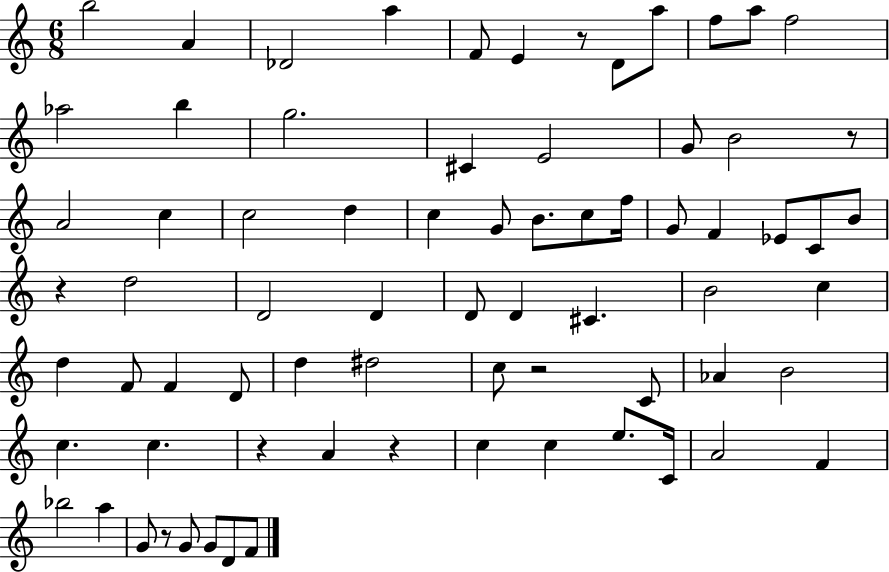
B5/h A4/q Db4/h A5/q F4/e E4/q R/e D4/e A5/e F5/e A5/e F5/h Ab5/h B5/q G5/h. C#4/q E4/h G4/e B4/h R/e A4/h C5/q C5/h D5/q C5/q G4/e B4/e. C5/e F5/s G4/e F4/q Eb4/e C4/e B4/e R/q D5/h D4/h D4/q D4/e D4/q C#4/q. B4/h C5/q D5/q F4/e F4/q D4/e D5/q D#5/h C5/e R/h C4/e Ab4/q B4/h C5/q. C5/q. R/q A4/q R/q C5/q C5/q E5/e. C4/s A4/h F4/q Bb5/h A5/q G4/e R/e G4/e G4/e D4/e F4/e